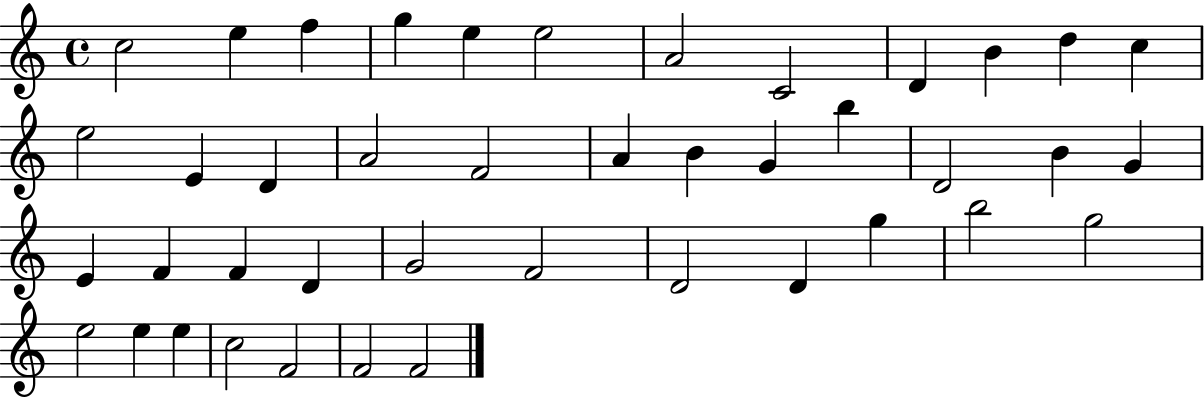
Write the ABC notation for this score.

X:1
T:
M:C
L:1/8
K:C
c4 e2 f2 | g2 e2 e4 | A4 C4 | D2 B2 d2 c2 |
e4 E2 D2 | A4 F4 | A2 B2 G2 b2 | D4 B2 G2 |
E2 F2 F2 D2 | G4 F4 | D4 D2 g2 | b4 g4 |
e4 e2 e2 | c4 F4 | F4 F4 |]